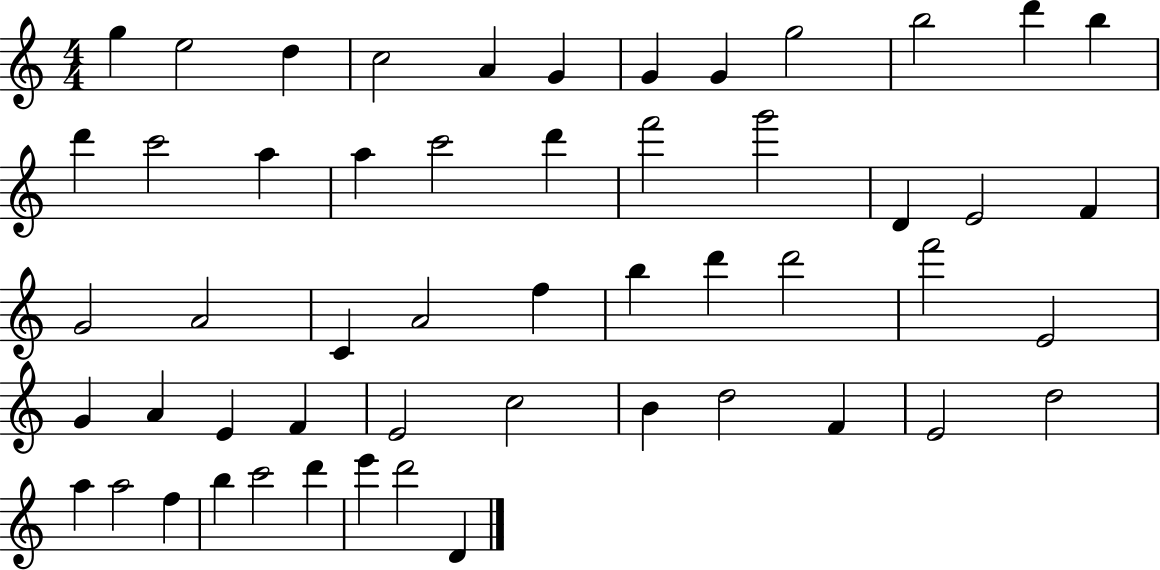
G5/q E5/h D5/q C5/h A4/q G4/q G4/q G4/q G5/h B5/h D6/q B5/q D6/q C6/h A5/q A5/q C6/h D6/q F6/h G6/h D4/q E4/h F4/q G4/h A4/h C4/q A4/h F5/q B5/q D6/q D6/h F6/h E4/h G4/q A4/q E4/q F4/q E4/h C5/h B4/q D5/h F4/q E4/h D5/h A5/q A5/h F5/q B5/q C6/h D6/q E6/q D6/h D4/q